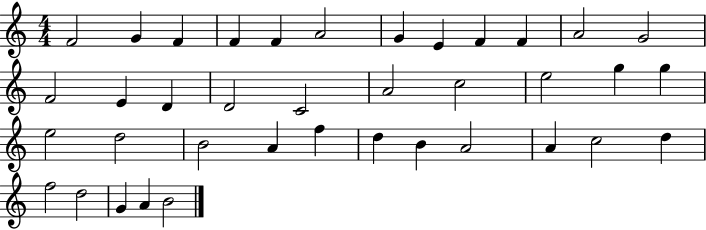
F4/h G4/q F4/q F4/q F4/q A4/h G4/q E4/q F4/q F4/q A4/h G4/h F4/h E4/q D4/q D4/h C4/h A4/h C5/h E5/h G5/q G5/q E5/h D5/h B4/h A4/q F5/q D5/q B4/q A4/h A4/q C5/h D5/q F5/h D5/h G4/q A4/q B4/h